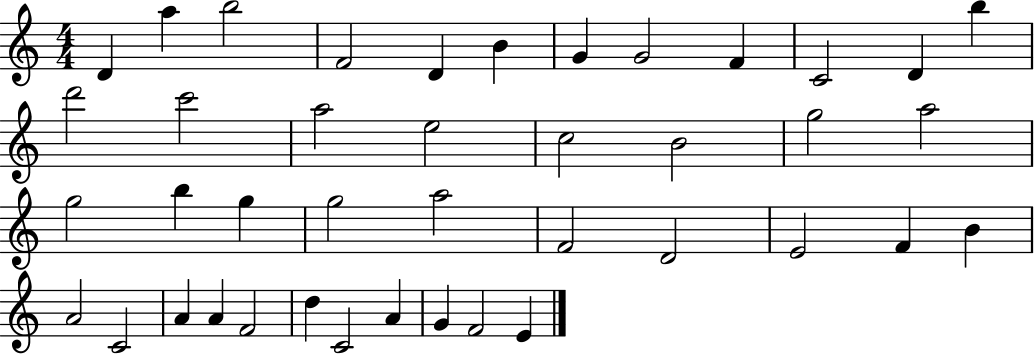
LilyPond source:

{
  \clef treble
  \numericTimeSignature
  \time 4/4
  \key c \major
  d'4 a''4 b''2 | f'2 d'4 b'4 | g'4 g'2 f'4 | c'2 d'4 b''4 | \break d'''2 c'''2 | a''2 e''2 | c''2 b'2 | g''2 a''2 | \break g''2 b''4 g''4 | g''2 a''2 | f'2 d'2 | e'2 f'4 b'4 | \break a'2 c'2 | a'4 a'4 f'2 | d''4 c'2 a'4 | g'4 f'2 e'4 | \break \bar "|."
}